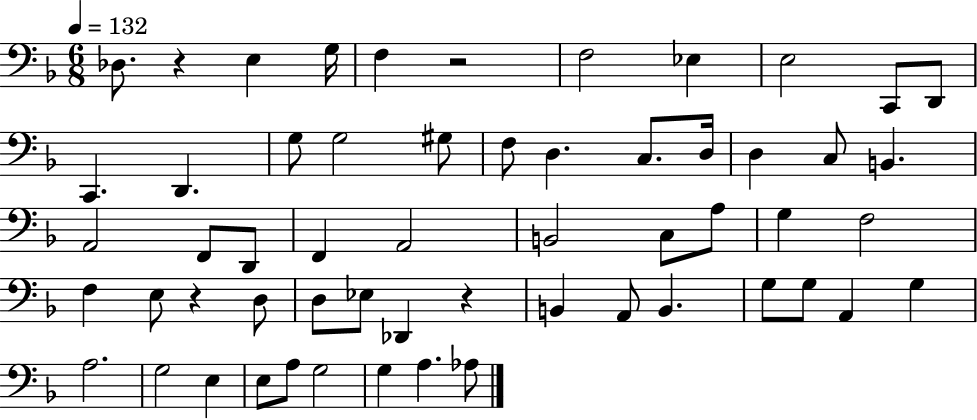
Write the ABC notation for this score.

X:1
T:
M:6/8
L:1/8
Q:1/4=132
K:F clef=bass
_D,3/2 z2 E,2 G,/2 | F,2 z4 | F,4 _E,2 | E,4 C,, D,, |
C,,3 D,,3 | G, G,4 ^G, | F, D,3 C,3/2 D,/2 | D,2 C, =B,,3 |
A,,4 F,, D,, | F,,2 A,,4 | =B,,4 C, A, | G,2 F,4 |
F,2 E, z2 D, | D, _E, _D,,2 z2 | =B,,2 A,, =B,,3 | G, G, A,,2 G,2 |
A,6 | G,4 E,2 | E, A, G,4 | G,2 A,3 _A, |]